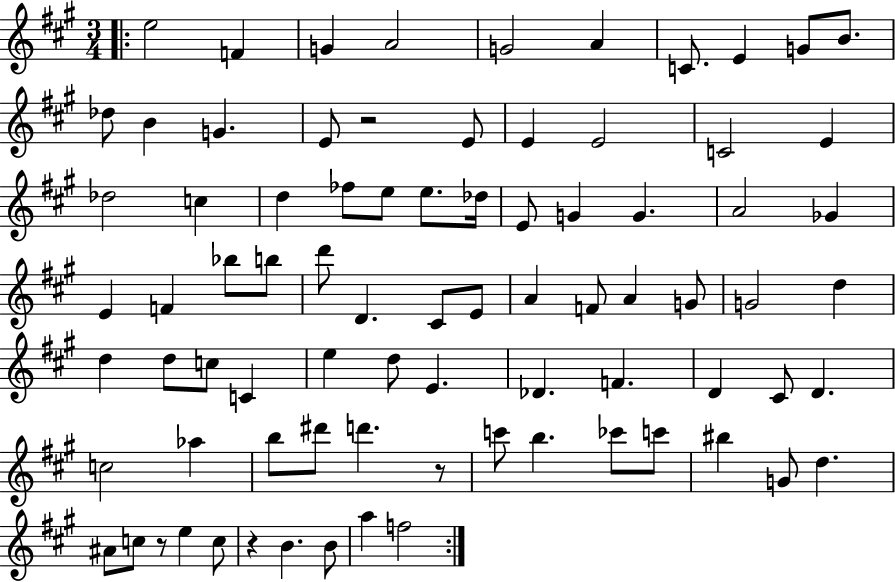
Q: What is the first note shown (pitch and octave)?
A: E5